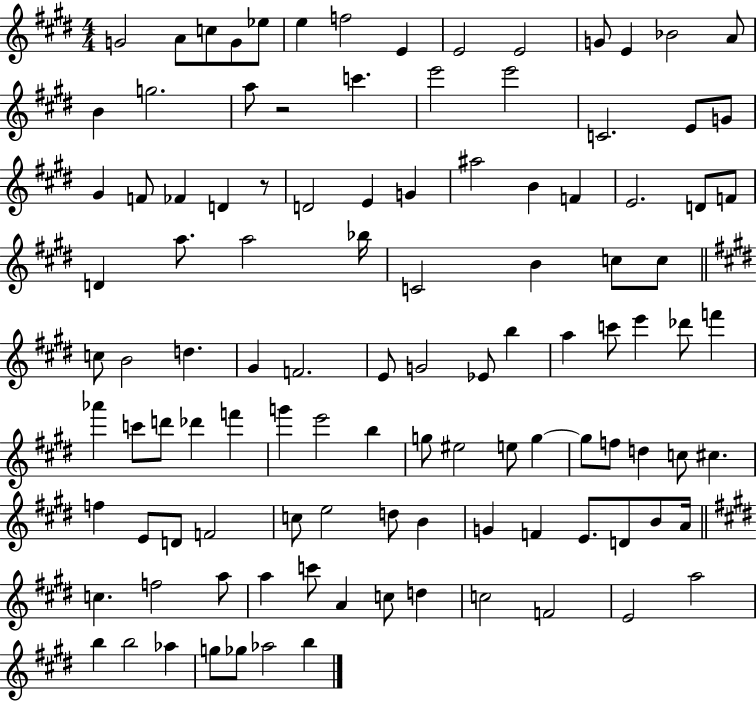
X:1
T:
M:4/4
L:1/8
K:E
=G4 A =c =G _e | e2 =f4 E2 | E4 E4 | =G E2 _B4 A |
B2 =g6 | a z4 =c'3 | e'4 e'4 | =C6 E =G |
G2 =F _F2 =D2 z | =D4 E2 =G2 | ^a4 B2 =F2 | E6 =D =F |
=D2 a3/2 a4 _b/2 | =C4 B2 =c =c ||
K:E
=c B4 =d3 | G2 =F6 | E =G4 _E b2 | a2 =c' e'2 _d' =f'2 |
_a'2 =c' =d' _d'2 =f'2 | =g'2 e'4 b2 | =g ^e4 =e =g2- | =g =f =d2 =c ^c3 |
=f2 E =D =F4 | =c e4 =d B2 | =G2 =F2 E3/2 =D B A/2 ||
K:E
=c3 =f4 a | a2 =c' A2 =c =d2 | =c4 =F4 | E4 a4 |
b2 b4 _a2 | =g _g _a4 b2 |]